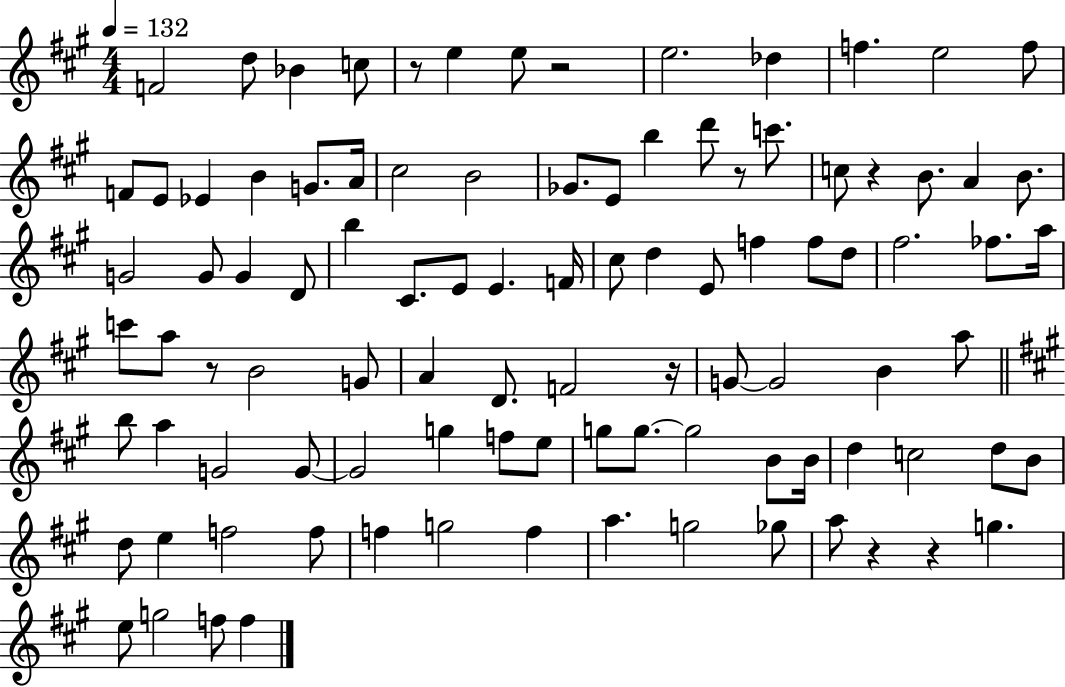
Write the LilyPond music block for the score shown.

{
  \clef treble
  \numericTimeSignature
  \time 4/4
  \key a \major
  \tempo 4 = 132
  f'2 d''8 bes'4 c''8 | r8 e''4 e''8 r2 | e''2. des''4 | f''4. e''2 f''8 | \break f'8 e'8 ees'4 b'4 g'8. a'16 | cis''2 b'2 | ges'8. e'8 b''4 d'''8 r8 c'''8. | c''8 r4 b'8. a'4 b'8. | \break g'2 g'8 g'4 d'8 | b''4 cis'8. e'8 e'4. f'16 | cis''8 d''4 e'8 f''4 f''8 d''8 | fis''2. fes''8. a''16 | \break c'''8 a''8 r8 b'2 g'8 | a'4 d'8. f'2 r16 | g'8~ g'2 b'4 a''8 | \bar "||" \break \key a \major b''8 a''4 g'2 g'8~ | g'2 g''4 f''8 e''8 | g''8 g''8.~ g''2 b'8 b'16 | d''4 c''2 d''8 b'8 | \break d''8 e''4 f''2 f''8 | f''4 g''2 f''4 | a''4. g''2 ges''8 | a''8 r4 r4 g''4. | \break e''8 g''2 f''8 f''4 | \bar "|."
}